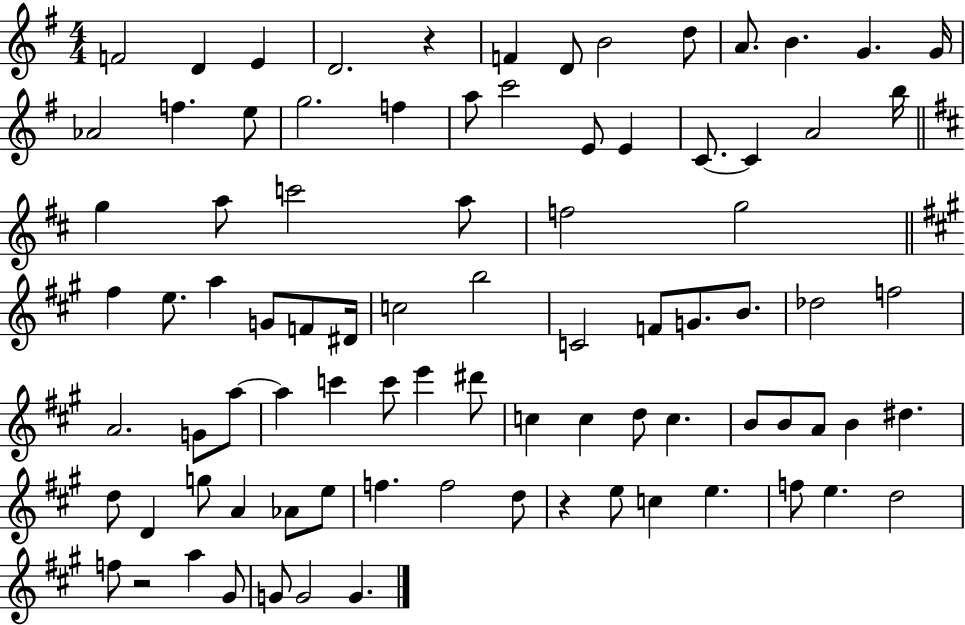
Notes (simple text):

F4/h D4/q E4/q D4/h. R/q F4/q D4/e B4/h D5/e A4/e. B4/q. G4/q. G4/s Ab4/h F5/q. E5/e G5/h. F5/q A5/e C6/h E4/e E4/q C4/e. C4/q A4/h B5/s G5/q A5/e C6/h A5/e F5/h G5/h F#5/q E5/e. A5/q G4/e F4/e D#4/s C5/h B5/h C4/h F4/e G4/e. B4/e. Db5/h F5/h A4/h. G4/e A5/e A5/q C6/q C6/e E6/q D#6/e C5/q C5/q D5/e C5/q. B4/e B4/e A4/e B4/q D#5/q. D5/e D4/q G5/e A4/q Ab4/e E5/e F5/q. F5/h D5/e R/q E5/e C5/q E5/q. F5/e E5/q. D5/h F5/e R/h A5/q G#4/e G4/e G4/h G4/q.